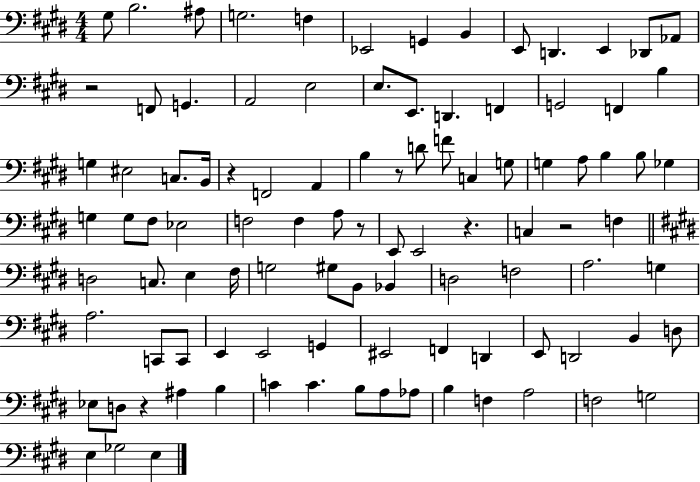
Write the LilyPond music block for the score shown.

{
  \clef bass
  \numericTimeSignature
  \time 4/4
  \key e \major
  gis8 b2. ais8 | g2. f4 | ees,2 g,4 b,4 | e,8 d,4. e,4 des,8 aes,8 | \break r2 f,8 g,4. | a,2 e2 | e8. e,8. d,4. f,4 | g,2 f,4 b4 | \break g4 eis2 c8. b,16 | r4 f,2 a,4 | b4 r8 d'8 f'8 c4 g8 | g4 a8 b4 b8 ges4 | \break g4 g8 fis8 ees2 | f2 f4 a8 r8 | e,8 e,2 r4. | c4 r2 f4 | \break \bar "||" \break \key e \major d2 c8. e4 fis16 | g2 gis8 b,8 bes,4 | d2 f2 | a2. g4 | \break a2. c,8 c,8 | e,4 e,2 g,4 | eis,2 f,4 d,4 | e,8 d,2 b,4 d8 | \break ees8 d8 r4 ais4 b4 | c'4 c'4. b8 a8 aes8 | b4 f4 a2 | f2 g2 | \break e4 ges2 e4 | \bar "|."
}